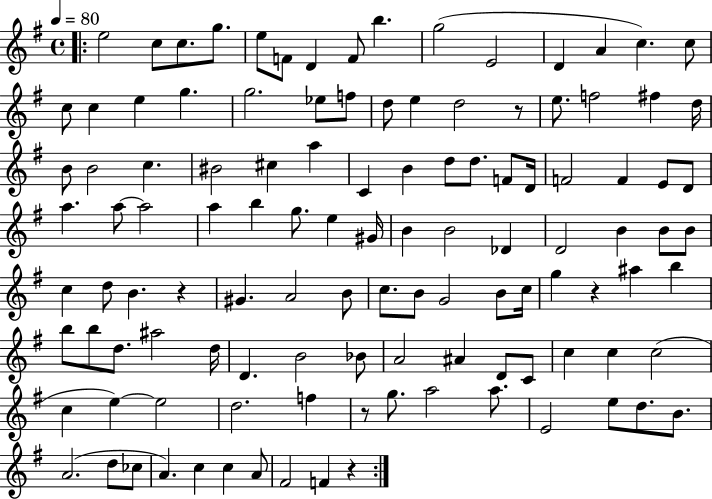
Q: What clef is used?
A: treble